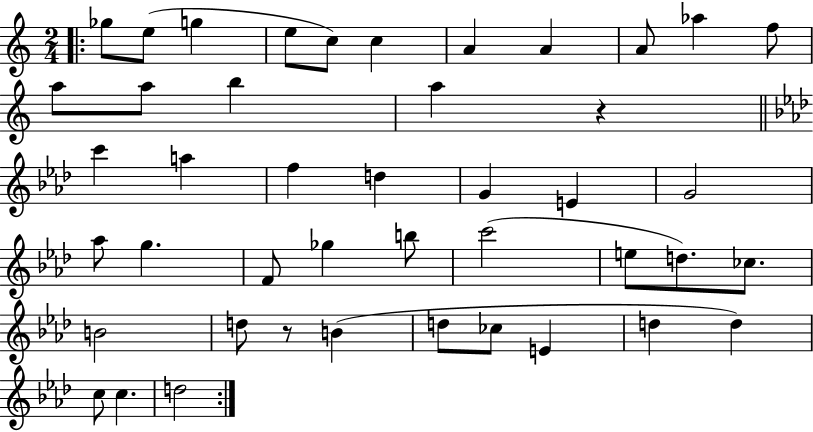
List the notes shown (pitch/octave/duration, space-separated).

Gb5/e E5/e G5/q E5/e C5/e C5/q A4/q A4/q A4/e Ab5/q F5/e A5/e A5/e B5/q A5/q R/q C6/q A5/q F5/q D5/q G4/q E4/q G4/h Ab5/e G5/q. F4/e Gb5/q B5/e C6/h E5/e D5/e. Cb5/e. B4/h D5/e R/e B4/q D5/e Cb5/e E4/q D5/q D5/q C5/e C5/q. D5/h